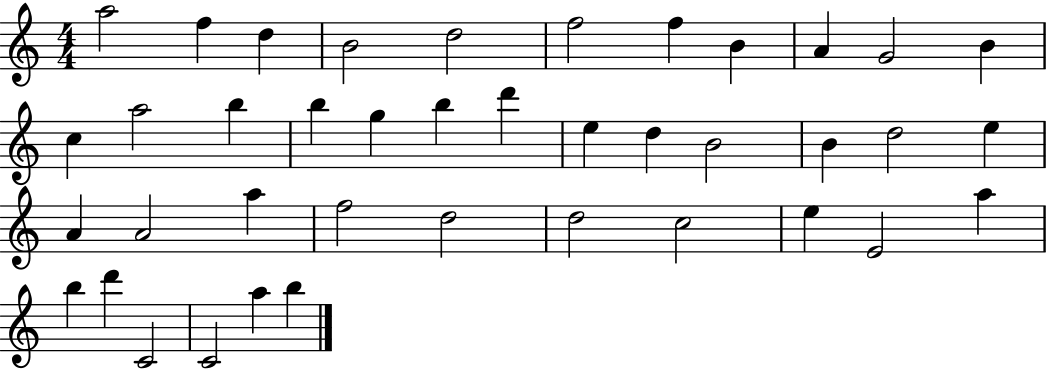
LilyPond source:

{
  \clef treble
  \numericTimeSignature
  \time 4/4
  \key c \major
  a''2 f''4 d''4 | b'2 d''2 | f''2 f''4 b'4 | a'4 g'2 b'4 | \break c''4 a''2 b''4 | b''4 g''4 b''4 d'''4 | e''4 d''4 b'2 | b'4 d''2 e''4 | \break a'4 a'2 a''4 | f''2 d''2 | d''2 c''2 | e''4 e'2 a''4 | \break b''4 d'''4 c'2 | c'2 a''4 b''4 | \bar "|."
}